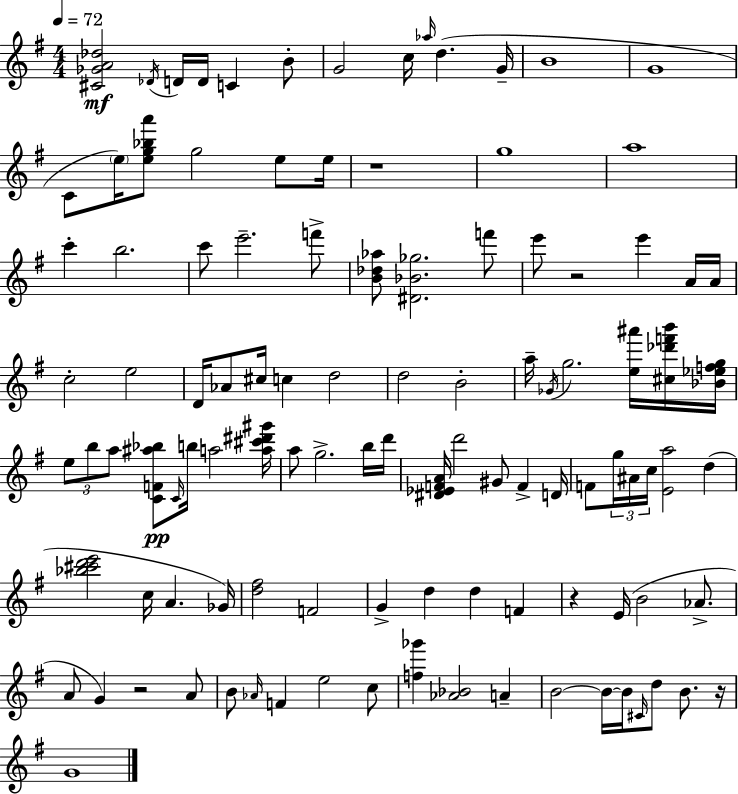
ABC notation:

X:1
T:
M:4/4
L:1/8
Q:1/4=72
K:Em
!mf![^C_GA_d]4 {/_D/2} =D/2 =D/2 =C2 .B | G4 c/2 {_a/2} (d3 !tenuto!G/2 | B8 | G8 |
C e/2) [eg_ba'] g4 e e/2 | z8 | g8 | a8 |
.c'2 b6 | c' !tenuto!e'6 !accent!=f' | [B_d_a] [^D_B_g]6 =f' | e' z4 e'2 A/2 A/2 |
.c4 e4 | D/2 _A ^c/2 =c2 d4 | d4 .B4 | !tenuto!a/2 {/_G/2} =g6 [e^a']/2 [^c_d'=f'b']/2 [_B_e=f=g]/2 |
(3e b a !pp![C=F^a_b] {C/2} =b/2 =a4 [=a^c'^d'^g']/2 | a !accent!g6 b/2 d'/2 | [^D_E=FA]/2 =d'4 ^G !accent!=F2 =D/2 | =F (3g/2 ^A/2 c/2 [E=a]4 (d2 |
[_b^c'd'e']4 =c/2 A3 _G/2) | [df]4 =F4 | !accent!G2 d2 d2 =F2 | z2 (E/2 B4 !accent!_A3/2 |
A G2) z4 A | B {_A/2} =F2 e4 c | [=f_g']2 [_A_B]4 !tenuto!=A2 | B4- B/2- B/2 {^C/2} d B3/2 z/2 |
G8 |]